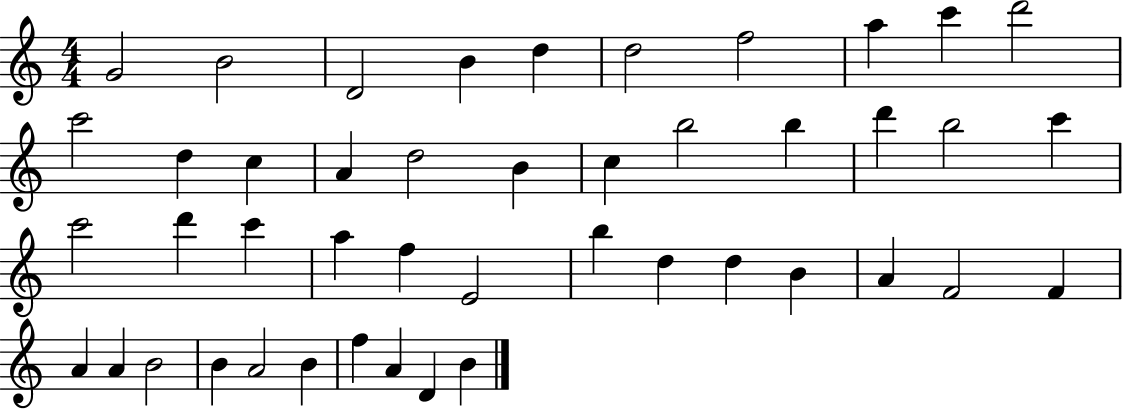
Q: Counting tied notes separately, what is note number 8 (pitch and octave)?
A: A5